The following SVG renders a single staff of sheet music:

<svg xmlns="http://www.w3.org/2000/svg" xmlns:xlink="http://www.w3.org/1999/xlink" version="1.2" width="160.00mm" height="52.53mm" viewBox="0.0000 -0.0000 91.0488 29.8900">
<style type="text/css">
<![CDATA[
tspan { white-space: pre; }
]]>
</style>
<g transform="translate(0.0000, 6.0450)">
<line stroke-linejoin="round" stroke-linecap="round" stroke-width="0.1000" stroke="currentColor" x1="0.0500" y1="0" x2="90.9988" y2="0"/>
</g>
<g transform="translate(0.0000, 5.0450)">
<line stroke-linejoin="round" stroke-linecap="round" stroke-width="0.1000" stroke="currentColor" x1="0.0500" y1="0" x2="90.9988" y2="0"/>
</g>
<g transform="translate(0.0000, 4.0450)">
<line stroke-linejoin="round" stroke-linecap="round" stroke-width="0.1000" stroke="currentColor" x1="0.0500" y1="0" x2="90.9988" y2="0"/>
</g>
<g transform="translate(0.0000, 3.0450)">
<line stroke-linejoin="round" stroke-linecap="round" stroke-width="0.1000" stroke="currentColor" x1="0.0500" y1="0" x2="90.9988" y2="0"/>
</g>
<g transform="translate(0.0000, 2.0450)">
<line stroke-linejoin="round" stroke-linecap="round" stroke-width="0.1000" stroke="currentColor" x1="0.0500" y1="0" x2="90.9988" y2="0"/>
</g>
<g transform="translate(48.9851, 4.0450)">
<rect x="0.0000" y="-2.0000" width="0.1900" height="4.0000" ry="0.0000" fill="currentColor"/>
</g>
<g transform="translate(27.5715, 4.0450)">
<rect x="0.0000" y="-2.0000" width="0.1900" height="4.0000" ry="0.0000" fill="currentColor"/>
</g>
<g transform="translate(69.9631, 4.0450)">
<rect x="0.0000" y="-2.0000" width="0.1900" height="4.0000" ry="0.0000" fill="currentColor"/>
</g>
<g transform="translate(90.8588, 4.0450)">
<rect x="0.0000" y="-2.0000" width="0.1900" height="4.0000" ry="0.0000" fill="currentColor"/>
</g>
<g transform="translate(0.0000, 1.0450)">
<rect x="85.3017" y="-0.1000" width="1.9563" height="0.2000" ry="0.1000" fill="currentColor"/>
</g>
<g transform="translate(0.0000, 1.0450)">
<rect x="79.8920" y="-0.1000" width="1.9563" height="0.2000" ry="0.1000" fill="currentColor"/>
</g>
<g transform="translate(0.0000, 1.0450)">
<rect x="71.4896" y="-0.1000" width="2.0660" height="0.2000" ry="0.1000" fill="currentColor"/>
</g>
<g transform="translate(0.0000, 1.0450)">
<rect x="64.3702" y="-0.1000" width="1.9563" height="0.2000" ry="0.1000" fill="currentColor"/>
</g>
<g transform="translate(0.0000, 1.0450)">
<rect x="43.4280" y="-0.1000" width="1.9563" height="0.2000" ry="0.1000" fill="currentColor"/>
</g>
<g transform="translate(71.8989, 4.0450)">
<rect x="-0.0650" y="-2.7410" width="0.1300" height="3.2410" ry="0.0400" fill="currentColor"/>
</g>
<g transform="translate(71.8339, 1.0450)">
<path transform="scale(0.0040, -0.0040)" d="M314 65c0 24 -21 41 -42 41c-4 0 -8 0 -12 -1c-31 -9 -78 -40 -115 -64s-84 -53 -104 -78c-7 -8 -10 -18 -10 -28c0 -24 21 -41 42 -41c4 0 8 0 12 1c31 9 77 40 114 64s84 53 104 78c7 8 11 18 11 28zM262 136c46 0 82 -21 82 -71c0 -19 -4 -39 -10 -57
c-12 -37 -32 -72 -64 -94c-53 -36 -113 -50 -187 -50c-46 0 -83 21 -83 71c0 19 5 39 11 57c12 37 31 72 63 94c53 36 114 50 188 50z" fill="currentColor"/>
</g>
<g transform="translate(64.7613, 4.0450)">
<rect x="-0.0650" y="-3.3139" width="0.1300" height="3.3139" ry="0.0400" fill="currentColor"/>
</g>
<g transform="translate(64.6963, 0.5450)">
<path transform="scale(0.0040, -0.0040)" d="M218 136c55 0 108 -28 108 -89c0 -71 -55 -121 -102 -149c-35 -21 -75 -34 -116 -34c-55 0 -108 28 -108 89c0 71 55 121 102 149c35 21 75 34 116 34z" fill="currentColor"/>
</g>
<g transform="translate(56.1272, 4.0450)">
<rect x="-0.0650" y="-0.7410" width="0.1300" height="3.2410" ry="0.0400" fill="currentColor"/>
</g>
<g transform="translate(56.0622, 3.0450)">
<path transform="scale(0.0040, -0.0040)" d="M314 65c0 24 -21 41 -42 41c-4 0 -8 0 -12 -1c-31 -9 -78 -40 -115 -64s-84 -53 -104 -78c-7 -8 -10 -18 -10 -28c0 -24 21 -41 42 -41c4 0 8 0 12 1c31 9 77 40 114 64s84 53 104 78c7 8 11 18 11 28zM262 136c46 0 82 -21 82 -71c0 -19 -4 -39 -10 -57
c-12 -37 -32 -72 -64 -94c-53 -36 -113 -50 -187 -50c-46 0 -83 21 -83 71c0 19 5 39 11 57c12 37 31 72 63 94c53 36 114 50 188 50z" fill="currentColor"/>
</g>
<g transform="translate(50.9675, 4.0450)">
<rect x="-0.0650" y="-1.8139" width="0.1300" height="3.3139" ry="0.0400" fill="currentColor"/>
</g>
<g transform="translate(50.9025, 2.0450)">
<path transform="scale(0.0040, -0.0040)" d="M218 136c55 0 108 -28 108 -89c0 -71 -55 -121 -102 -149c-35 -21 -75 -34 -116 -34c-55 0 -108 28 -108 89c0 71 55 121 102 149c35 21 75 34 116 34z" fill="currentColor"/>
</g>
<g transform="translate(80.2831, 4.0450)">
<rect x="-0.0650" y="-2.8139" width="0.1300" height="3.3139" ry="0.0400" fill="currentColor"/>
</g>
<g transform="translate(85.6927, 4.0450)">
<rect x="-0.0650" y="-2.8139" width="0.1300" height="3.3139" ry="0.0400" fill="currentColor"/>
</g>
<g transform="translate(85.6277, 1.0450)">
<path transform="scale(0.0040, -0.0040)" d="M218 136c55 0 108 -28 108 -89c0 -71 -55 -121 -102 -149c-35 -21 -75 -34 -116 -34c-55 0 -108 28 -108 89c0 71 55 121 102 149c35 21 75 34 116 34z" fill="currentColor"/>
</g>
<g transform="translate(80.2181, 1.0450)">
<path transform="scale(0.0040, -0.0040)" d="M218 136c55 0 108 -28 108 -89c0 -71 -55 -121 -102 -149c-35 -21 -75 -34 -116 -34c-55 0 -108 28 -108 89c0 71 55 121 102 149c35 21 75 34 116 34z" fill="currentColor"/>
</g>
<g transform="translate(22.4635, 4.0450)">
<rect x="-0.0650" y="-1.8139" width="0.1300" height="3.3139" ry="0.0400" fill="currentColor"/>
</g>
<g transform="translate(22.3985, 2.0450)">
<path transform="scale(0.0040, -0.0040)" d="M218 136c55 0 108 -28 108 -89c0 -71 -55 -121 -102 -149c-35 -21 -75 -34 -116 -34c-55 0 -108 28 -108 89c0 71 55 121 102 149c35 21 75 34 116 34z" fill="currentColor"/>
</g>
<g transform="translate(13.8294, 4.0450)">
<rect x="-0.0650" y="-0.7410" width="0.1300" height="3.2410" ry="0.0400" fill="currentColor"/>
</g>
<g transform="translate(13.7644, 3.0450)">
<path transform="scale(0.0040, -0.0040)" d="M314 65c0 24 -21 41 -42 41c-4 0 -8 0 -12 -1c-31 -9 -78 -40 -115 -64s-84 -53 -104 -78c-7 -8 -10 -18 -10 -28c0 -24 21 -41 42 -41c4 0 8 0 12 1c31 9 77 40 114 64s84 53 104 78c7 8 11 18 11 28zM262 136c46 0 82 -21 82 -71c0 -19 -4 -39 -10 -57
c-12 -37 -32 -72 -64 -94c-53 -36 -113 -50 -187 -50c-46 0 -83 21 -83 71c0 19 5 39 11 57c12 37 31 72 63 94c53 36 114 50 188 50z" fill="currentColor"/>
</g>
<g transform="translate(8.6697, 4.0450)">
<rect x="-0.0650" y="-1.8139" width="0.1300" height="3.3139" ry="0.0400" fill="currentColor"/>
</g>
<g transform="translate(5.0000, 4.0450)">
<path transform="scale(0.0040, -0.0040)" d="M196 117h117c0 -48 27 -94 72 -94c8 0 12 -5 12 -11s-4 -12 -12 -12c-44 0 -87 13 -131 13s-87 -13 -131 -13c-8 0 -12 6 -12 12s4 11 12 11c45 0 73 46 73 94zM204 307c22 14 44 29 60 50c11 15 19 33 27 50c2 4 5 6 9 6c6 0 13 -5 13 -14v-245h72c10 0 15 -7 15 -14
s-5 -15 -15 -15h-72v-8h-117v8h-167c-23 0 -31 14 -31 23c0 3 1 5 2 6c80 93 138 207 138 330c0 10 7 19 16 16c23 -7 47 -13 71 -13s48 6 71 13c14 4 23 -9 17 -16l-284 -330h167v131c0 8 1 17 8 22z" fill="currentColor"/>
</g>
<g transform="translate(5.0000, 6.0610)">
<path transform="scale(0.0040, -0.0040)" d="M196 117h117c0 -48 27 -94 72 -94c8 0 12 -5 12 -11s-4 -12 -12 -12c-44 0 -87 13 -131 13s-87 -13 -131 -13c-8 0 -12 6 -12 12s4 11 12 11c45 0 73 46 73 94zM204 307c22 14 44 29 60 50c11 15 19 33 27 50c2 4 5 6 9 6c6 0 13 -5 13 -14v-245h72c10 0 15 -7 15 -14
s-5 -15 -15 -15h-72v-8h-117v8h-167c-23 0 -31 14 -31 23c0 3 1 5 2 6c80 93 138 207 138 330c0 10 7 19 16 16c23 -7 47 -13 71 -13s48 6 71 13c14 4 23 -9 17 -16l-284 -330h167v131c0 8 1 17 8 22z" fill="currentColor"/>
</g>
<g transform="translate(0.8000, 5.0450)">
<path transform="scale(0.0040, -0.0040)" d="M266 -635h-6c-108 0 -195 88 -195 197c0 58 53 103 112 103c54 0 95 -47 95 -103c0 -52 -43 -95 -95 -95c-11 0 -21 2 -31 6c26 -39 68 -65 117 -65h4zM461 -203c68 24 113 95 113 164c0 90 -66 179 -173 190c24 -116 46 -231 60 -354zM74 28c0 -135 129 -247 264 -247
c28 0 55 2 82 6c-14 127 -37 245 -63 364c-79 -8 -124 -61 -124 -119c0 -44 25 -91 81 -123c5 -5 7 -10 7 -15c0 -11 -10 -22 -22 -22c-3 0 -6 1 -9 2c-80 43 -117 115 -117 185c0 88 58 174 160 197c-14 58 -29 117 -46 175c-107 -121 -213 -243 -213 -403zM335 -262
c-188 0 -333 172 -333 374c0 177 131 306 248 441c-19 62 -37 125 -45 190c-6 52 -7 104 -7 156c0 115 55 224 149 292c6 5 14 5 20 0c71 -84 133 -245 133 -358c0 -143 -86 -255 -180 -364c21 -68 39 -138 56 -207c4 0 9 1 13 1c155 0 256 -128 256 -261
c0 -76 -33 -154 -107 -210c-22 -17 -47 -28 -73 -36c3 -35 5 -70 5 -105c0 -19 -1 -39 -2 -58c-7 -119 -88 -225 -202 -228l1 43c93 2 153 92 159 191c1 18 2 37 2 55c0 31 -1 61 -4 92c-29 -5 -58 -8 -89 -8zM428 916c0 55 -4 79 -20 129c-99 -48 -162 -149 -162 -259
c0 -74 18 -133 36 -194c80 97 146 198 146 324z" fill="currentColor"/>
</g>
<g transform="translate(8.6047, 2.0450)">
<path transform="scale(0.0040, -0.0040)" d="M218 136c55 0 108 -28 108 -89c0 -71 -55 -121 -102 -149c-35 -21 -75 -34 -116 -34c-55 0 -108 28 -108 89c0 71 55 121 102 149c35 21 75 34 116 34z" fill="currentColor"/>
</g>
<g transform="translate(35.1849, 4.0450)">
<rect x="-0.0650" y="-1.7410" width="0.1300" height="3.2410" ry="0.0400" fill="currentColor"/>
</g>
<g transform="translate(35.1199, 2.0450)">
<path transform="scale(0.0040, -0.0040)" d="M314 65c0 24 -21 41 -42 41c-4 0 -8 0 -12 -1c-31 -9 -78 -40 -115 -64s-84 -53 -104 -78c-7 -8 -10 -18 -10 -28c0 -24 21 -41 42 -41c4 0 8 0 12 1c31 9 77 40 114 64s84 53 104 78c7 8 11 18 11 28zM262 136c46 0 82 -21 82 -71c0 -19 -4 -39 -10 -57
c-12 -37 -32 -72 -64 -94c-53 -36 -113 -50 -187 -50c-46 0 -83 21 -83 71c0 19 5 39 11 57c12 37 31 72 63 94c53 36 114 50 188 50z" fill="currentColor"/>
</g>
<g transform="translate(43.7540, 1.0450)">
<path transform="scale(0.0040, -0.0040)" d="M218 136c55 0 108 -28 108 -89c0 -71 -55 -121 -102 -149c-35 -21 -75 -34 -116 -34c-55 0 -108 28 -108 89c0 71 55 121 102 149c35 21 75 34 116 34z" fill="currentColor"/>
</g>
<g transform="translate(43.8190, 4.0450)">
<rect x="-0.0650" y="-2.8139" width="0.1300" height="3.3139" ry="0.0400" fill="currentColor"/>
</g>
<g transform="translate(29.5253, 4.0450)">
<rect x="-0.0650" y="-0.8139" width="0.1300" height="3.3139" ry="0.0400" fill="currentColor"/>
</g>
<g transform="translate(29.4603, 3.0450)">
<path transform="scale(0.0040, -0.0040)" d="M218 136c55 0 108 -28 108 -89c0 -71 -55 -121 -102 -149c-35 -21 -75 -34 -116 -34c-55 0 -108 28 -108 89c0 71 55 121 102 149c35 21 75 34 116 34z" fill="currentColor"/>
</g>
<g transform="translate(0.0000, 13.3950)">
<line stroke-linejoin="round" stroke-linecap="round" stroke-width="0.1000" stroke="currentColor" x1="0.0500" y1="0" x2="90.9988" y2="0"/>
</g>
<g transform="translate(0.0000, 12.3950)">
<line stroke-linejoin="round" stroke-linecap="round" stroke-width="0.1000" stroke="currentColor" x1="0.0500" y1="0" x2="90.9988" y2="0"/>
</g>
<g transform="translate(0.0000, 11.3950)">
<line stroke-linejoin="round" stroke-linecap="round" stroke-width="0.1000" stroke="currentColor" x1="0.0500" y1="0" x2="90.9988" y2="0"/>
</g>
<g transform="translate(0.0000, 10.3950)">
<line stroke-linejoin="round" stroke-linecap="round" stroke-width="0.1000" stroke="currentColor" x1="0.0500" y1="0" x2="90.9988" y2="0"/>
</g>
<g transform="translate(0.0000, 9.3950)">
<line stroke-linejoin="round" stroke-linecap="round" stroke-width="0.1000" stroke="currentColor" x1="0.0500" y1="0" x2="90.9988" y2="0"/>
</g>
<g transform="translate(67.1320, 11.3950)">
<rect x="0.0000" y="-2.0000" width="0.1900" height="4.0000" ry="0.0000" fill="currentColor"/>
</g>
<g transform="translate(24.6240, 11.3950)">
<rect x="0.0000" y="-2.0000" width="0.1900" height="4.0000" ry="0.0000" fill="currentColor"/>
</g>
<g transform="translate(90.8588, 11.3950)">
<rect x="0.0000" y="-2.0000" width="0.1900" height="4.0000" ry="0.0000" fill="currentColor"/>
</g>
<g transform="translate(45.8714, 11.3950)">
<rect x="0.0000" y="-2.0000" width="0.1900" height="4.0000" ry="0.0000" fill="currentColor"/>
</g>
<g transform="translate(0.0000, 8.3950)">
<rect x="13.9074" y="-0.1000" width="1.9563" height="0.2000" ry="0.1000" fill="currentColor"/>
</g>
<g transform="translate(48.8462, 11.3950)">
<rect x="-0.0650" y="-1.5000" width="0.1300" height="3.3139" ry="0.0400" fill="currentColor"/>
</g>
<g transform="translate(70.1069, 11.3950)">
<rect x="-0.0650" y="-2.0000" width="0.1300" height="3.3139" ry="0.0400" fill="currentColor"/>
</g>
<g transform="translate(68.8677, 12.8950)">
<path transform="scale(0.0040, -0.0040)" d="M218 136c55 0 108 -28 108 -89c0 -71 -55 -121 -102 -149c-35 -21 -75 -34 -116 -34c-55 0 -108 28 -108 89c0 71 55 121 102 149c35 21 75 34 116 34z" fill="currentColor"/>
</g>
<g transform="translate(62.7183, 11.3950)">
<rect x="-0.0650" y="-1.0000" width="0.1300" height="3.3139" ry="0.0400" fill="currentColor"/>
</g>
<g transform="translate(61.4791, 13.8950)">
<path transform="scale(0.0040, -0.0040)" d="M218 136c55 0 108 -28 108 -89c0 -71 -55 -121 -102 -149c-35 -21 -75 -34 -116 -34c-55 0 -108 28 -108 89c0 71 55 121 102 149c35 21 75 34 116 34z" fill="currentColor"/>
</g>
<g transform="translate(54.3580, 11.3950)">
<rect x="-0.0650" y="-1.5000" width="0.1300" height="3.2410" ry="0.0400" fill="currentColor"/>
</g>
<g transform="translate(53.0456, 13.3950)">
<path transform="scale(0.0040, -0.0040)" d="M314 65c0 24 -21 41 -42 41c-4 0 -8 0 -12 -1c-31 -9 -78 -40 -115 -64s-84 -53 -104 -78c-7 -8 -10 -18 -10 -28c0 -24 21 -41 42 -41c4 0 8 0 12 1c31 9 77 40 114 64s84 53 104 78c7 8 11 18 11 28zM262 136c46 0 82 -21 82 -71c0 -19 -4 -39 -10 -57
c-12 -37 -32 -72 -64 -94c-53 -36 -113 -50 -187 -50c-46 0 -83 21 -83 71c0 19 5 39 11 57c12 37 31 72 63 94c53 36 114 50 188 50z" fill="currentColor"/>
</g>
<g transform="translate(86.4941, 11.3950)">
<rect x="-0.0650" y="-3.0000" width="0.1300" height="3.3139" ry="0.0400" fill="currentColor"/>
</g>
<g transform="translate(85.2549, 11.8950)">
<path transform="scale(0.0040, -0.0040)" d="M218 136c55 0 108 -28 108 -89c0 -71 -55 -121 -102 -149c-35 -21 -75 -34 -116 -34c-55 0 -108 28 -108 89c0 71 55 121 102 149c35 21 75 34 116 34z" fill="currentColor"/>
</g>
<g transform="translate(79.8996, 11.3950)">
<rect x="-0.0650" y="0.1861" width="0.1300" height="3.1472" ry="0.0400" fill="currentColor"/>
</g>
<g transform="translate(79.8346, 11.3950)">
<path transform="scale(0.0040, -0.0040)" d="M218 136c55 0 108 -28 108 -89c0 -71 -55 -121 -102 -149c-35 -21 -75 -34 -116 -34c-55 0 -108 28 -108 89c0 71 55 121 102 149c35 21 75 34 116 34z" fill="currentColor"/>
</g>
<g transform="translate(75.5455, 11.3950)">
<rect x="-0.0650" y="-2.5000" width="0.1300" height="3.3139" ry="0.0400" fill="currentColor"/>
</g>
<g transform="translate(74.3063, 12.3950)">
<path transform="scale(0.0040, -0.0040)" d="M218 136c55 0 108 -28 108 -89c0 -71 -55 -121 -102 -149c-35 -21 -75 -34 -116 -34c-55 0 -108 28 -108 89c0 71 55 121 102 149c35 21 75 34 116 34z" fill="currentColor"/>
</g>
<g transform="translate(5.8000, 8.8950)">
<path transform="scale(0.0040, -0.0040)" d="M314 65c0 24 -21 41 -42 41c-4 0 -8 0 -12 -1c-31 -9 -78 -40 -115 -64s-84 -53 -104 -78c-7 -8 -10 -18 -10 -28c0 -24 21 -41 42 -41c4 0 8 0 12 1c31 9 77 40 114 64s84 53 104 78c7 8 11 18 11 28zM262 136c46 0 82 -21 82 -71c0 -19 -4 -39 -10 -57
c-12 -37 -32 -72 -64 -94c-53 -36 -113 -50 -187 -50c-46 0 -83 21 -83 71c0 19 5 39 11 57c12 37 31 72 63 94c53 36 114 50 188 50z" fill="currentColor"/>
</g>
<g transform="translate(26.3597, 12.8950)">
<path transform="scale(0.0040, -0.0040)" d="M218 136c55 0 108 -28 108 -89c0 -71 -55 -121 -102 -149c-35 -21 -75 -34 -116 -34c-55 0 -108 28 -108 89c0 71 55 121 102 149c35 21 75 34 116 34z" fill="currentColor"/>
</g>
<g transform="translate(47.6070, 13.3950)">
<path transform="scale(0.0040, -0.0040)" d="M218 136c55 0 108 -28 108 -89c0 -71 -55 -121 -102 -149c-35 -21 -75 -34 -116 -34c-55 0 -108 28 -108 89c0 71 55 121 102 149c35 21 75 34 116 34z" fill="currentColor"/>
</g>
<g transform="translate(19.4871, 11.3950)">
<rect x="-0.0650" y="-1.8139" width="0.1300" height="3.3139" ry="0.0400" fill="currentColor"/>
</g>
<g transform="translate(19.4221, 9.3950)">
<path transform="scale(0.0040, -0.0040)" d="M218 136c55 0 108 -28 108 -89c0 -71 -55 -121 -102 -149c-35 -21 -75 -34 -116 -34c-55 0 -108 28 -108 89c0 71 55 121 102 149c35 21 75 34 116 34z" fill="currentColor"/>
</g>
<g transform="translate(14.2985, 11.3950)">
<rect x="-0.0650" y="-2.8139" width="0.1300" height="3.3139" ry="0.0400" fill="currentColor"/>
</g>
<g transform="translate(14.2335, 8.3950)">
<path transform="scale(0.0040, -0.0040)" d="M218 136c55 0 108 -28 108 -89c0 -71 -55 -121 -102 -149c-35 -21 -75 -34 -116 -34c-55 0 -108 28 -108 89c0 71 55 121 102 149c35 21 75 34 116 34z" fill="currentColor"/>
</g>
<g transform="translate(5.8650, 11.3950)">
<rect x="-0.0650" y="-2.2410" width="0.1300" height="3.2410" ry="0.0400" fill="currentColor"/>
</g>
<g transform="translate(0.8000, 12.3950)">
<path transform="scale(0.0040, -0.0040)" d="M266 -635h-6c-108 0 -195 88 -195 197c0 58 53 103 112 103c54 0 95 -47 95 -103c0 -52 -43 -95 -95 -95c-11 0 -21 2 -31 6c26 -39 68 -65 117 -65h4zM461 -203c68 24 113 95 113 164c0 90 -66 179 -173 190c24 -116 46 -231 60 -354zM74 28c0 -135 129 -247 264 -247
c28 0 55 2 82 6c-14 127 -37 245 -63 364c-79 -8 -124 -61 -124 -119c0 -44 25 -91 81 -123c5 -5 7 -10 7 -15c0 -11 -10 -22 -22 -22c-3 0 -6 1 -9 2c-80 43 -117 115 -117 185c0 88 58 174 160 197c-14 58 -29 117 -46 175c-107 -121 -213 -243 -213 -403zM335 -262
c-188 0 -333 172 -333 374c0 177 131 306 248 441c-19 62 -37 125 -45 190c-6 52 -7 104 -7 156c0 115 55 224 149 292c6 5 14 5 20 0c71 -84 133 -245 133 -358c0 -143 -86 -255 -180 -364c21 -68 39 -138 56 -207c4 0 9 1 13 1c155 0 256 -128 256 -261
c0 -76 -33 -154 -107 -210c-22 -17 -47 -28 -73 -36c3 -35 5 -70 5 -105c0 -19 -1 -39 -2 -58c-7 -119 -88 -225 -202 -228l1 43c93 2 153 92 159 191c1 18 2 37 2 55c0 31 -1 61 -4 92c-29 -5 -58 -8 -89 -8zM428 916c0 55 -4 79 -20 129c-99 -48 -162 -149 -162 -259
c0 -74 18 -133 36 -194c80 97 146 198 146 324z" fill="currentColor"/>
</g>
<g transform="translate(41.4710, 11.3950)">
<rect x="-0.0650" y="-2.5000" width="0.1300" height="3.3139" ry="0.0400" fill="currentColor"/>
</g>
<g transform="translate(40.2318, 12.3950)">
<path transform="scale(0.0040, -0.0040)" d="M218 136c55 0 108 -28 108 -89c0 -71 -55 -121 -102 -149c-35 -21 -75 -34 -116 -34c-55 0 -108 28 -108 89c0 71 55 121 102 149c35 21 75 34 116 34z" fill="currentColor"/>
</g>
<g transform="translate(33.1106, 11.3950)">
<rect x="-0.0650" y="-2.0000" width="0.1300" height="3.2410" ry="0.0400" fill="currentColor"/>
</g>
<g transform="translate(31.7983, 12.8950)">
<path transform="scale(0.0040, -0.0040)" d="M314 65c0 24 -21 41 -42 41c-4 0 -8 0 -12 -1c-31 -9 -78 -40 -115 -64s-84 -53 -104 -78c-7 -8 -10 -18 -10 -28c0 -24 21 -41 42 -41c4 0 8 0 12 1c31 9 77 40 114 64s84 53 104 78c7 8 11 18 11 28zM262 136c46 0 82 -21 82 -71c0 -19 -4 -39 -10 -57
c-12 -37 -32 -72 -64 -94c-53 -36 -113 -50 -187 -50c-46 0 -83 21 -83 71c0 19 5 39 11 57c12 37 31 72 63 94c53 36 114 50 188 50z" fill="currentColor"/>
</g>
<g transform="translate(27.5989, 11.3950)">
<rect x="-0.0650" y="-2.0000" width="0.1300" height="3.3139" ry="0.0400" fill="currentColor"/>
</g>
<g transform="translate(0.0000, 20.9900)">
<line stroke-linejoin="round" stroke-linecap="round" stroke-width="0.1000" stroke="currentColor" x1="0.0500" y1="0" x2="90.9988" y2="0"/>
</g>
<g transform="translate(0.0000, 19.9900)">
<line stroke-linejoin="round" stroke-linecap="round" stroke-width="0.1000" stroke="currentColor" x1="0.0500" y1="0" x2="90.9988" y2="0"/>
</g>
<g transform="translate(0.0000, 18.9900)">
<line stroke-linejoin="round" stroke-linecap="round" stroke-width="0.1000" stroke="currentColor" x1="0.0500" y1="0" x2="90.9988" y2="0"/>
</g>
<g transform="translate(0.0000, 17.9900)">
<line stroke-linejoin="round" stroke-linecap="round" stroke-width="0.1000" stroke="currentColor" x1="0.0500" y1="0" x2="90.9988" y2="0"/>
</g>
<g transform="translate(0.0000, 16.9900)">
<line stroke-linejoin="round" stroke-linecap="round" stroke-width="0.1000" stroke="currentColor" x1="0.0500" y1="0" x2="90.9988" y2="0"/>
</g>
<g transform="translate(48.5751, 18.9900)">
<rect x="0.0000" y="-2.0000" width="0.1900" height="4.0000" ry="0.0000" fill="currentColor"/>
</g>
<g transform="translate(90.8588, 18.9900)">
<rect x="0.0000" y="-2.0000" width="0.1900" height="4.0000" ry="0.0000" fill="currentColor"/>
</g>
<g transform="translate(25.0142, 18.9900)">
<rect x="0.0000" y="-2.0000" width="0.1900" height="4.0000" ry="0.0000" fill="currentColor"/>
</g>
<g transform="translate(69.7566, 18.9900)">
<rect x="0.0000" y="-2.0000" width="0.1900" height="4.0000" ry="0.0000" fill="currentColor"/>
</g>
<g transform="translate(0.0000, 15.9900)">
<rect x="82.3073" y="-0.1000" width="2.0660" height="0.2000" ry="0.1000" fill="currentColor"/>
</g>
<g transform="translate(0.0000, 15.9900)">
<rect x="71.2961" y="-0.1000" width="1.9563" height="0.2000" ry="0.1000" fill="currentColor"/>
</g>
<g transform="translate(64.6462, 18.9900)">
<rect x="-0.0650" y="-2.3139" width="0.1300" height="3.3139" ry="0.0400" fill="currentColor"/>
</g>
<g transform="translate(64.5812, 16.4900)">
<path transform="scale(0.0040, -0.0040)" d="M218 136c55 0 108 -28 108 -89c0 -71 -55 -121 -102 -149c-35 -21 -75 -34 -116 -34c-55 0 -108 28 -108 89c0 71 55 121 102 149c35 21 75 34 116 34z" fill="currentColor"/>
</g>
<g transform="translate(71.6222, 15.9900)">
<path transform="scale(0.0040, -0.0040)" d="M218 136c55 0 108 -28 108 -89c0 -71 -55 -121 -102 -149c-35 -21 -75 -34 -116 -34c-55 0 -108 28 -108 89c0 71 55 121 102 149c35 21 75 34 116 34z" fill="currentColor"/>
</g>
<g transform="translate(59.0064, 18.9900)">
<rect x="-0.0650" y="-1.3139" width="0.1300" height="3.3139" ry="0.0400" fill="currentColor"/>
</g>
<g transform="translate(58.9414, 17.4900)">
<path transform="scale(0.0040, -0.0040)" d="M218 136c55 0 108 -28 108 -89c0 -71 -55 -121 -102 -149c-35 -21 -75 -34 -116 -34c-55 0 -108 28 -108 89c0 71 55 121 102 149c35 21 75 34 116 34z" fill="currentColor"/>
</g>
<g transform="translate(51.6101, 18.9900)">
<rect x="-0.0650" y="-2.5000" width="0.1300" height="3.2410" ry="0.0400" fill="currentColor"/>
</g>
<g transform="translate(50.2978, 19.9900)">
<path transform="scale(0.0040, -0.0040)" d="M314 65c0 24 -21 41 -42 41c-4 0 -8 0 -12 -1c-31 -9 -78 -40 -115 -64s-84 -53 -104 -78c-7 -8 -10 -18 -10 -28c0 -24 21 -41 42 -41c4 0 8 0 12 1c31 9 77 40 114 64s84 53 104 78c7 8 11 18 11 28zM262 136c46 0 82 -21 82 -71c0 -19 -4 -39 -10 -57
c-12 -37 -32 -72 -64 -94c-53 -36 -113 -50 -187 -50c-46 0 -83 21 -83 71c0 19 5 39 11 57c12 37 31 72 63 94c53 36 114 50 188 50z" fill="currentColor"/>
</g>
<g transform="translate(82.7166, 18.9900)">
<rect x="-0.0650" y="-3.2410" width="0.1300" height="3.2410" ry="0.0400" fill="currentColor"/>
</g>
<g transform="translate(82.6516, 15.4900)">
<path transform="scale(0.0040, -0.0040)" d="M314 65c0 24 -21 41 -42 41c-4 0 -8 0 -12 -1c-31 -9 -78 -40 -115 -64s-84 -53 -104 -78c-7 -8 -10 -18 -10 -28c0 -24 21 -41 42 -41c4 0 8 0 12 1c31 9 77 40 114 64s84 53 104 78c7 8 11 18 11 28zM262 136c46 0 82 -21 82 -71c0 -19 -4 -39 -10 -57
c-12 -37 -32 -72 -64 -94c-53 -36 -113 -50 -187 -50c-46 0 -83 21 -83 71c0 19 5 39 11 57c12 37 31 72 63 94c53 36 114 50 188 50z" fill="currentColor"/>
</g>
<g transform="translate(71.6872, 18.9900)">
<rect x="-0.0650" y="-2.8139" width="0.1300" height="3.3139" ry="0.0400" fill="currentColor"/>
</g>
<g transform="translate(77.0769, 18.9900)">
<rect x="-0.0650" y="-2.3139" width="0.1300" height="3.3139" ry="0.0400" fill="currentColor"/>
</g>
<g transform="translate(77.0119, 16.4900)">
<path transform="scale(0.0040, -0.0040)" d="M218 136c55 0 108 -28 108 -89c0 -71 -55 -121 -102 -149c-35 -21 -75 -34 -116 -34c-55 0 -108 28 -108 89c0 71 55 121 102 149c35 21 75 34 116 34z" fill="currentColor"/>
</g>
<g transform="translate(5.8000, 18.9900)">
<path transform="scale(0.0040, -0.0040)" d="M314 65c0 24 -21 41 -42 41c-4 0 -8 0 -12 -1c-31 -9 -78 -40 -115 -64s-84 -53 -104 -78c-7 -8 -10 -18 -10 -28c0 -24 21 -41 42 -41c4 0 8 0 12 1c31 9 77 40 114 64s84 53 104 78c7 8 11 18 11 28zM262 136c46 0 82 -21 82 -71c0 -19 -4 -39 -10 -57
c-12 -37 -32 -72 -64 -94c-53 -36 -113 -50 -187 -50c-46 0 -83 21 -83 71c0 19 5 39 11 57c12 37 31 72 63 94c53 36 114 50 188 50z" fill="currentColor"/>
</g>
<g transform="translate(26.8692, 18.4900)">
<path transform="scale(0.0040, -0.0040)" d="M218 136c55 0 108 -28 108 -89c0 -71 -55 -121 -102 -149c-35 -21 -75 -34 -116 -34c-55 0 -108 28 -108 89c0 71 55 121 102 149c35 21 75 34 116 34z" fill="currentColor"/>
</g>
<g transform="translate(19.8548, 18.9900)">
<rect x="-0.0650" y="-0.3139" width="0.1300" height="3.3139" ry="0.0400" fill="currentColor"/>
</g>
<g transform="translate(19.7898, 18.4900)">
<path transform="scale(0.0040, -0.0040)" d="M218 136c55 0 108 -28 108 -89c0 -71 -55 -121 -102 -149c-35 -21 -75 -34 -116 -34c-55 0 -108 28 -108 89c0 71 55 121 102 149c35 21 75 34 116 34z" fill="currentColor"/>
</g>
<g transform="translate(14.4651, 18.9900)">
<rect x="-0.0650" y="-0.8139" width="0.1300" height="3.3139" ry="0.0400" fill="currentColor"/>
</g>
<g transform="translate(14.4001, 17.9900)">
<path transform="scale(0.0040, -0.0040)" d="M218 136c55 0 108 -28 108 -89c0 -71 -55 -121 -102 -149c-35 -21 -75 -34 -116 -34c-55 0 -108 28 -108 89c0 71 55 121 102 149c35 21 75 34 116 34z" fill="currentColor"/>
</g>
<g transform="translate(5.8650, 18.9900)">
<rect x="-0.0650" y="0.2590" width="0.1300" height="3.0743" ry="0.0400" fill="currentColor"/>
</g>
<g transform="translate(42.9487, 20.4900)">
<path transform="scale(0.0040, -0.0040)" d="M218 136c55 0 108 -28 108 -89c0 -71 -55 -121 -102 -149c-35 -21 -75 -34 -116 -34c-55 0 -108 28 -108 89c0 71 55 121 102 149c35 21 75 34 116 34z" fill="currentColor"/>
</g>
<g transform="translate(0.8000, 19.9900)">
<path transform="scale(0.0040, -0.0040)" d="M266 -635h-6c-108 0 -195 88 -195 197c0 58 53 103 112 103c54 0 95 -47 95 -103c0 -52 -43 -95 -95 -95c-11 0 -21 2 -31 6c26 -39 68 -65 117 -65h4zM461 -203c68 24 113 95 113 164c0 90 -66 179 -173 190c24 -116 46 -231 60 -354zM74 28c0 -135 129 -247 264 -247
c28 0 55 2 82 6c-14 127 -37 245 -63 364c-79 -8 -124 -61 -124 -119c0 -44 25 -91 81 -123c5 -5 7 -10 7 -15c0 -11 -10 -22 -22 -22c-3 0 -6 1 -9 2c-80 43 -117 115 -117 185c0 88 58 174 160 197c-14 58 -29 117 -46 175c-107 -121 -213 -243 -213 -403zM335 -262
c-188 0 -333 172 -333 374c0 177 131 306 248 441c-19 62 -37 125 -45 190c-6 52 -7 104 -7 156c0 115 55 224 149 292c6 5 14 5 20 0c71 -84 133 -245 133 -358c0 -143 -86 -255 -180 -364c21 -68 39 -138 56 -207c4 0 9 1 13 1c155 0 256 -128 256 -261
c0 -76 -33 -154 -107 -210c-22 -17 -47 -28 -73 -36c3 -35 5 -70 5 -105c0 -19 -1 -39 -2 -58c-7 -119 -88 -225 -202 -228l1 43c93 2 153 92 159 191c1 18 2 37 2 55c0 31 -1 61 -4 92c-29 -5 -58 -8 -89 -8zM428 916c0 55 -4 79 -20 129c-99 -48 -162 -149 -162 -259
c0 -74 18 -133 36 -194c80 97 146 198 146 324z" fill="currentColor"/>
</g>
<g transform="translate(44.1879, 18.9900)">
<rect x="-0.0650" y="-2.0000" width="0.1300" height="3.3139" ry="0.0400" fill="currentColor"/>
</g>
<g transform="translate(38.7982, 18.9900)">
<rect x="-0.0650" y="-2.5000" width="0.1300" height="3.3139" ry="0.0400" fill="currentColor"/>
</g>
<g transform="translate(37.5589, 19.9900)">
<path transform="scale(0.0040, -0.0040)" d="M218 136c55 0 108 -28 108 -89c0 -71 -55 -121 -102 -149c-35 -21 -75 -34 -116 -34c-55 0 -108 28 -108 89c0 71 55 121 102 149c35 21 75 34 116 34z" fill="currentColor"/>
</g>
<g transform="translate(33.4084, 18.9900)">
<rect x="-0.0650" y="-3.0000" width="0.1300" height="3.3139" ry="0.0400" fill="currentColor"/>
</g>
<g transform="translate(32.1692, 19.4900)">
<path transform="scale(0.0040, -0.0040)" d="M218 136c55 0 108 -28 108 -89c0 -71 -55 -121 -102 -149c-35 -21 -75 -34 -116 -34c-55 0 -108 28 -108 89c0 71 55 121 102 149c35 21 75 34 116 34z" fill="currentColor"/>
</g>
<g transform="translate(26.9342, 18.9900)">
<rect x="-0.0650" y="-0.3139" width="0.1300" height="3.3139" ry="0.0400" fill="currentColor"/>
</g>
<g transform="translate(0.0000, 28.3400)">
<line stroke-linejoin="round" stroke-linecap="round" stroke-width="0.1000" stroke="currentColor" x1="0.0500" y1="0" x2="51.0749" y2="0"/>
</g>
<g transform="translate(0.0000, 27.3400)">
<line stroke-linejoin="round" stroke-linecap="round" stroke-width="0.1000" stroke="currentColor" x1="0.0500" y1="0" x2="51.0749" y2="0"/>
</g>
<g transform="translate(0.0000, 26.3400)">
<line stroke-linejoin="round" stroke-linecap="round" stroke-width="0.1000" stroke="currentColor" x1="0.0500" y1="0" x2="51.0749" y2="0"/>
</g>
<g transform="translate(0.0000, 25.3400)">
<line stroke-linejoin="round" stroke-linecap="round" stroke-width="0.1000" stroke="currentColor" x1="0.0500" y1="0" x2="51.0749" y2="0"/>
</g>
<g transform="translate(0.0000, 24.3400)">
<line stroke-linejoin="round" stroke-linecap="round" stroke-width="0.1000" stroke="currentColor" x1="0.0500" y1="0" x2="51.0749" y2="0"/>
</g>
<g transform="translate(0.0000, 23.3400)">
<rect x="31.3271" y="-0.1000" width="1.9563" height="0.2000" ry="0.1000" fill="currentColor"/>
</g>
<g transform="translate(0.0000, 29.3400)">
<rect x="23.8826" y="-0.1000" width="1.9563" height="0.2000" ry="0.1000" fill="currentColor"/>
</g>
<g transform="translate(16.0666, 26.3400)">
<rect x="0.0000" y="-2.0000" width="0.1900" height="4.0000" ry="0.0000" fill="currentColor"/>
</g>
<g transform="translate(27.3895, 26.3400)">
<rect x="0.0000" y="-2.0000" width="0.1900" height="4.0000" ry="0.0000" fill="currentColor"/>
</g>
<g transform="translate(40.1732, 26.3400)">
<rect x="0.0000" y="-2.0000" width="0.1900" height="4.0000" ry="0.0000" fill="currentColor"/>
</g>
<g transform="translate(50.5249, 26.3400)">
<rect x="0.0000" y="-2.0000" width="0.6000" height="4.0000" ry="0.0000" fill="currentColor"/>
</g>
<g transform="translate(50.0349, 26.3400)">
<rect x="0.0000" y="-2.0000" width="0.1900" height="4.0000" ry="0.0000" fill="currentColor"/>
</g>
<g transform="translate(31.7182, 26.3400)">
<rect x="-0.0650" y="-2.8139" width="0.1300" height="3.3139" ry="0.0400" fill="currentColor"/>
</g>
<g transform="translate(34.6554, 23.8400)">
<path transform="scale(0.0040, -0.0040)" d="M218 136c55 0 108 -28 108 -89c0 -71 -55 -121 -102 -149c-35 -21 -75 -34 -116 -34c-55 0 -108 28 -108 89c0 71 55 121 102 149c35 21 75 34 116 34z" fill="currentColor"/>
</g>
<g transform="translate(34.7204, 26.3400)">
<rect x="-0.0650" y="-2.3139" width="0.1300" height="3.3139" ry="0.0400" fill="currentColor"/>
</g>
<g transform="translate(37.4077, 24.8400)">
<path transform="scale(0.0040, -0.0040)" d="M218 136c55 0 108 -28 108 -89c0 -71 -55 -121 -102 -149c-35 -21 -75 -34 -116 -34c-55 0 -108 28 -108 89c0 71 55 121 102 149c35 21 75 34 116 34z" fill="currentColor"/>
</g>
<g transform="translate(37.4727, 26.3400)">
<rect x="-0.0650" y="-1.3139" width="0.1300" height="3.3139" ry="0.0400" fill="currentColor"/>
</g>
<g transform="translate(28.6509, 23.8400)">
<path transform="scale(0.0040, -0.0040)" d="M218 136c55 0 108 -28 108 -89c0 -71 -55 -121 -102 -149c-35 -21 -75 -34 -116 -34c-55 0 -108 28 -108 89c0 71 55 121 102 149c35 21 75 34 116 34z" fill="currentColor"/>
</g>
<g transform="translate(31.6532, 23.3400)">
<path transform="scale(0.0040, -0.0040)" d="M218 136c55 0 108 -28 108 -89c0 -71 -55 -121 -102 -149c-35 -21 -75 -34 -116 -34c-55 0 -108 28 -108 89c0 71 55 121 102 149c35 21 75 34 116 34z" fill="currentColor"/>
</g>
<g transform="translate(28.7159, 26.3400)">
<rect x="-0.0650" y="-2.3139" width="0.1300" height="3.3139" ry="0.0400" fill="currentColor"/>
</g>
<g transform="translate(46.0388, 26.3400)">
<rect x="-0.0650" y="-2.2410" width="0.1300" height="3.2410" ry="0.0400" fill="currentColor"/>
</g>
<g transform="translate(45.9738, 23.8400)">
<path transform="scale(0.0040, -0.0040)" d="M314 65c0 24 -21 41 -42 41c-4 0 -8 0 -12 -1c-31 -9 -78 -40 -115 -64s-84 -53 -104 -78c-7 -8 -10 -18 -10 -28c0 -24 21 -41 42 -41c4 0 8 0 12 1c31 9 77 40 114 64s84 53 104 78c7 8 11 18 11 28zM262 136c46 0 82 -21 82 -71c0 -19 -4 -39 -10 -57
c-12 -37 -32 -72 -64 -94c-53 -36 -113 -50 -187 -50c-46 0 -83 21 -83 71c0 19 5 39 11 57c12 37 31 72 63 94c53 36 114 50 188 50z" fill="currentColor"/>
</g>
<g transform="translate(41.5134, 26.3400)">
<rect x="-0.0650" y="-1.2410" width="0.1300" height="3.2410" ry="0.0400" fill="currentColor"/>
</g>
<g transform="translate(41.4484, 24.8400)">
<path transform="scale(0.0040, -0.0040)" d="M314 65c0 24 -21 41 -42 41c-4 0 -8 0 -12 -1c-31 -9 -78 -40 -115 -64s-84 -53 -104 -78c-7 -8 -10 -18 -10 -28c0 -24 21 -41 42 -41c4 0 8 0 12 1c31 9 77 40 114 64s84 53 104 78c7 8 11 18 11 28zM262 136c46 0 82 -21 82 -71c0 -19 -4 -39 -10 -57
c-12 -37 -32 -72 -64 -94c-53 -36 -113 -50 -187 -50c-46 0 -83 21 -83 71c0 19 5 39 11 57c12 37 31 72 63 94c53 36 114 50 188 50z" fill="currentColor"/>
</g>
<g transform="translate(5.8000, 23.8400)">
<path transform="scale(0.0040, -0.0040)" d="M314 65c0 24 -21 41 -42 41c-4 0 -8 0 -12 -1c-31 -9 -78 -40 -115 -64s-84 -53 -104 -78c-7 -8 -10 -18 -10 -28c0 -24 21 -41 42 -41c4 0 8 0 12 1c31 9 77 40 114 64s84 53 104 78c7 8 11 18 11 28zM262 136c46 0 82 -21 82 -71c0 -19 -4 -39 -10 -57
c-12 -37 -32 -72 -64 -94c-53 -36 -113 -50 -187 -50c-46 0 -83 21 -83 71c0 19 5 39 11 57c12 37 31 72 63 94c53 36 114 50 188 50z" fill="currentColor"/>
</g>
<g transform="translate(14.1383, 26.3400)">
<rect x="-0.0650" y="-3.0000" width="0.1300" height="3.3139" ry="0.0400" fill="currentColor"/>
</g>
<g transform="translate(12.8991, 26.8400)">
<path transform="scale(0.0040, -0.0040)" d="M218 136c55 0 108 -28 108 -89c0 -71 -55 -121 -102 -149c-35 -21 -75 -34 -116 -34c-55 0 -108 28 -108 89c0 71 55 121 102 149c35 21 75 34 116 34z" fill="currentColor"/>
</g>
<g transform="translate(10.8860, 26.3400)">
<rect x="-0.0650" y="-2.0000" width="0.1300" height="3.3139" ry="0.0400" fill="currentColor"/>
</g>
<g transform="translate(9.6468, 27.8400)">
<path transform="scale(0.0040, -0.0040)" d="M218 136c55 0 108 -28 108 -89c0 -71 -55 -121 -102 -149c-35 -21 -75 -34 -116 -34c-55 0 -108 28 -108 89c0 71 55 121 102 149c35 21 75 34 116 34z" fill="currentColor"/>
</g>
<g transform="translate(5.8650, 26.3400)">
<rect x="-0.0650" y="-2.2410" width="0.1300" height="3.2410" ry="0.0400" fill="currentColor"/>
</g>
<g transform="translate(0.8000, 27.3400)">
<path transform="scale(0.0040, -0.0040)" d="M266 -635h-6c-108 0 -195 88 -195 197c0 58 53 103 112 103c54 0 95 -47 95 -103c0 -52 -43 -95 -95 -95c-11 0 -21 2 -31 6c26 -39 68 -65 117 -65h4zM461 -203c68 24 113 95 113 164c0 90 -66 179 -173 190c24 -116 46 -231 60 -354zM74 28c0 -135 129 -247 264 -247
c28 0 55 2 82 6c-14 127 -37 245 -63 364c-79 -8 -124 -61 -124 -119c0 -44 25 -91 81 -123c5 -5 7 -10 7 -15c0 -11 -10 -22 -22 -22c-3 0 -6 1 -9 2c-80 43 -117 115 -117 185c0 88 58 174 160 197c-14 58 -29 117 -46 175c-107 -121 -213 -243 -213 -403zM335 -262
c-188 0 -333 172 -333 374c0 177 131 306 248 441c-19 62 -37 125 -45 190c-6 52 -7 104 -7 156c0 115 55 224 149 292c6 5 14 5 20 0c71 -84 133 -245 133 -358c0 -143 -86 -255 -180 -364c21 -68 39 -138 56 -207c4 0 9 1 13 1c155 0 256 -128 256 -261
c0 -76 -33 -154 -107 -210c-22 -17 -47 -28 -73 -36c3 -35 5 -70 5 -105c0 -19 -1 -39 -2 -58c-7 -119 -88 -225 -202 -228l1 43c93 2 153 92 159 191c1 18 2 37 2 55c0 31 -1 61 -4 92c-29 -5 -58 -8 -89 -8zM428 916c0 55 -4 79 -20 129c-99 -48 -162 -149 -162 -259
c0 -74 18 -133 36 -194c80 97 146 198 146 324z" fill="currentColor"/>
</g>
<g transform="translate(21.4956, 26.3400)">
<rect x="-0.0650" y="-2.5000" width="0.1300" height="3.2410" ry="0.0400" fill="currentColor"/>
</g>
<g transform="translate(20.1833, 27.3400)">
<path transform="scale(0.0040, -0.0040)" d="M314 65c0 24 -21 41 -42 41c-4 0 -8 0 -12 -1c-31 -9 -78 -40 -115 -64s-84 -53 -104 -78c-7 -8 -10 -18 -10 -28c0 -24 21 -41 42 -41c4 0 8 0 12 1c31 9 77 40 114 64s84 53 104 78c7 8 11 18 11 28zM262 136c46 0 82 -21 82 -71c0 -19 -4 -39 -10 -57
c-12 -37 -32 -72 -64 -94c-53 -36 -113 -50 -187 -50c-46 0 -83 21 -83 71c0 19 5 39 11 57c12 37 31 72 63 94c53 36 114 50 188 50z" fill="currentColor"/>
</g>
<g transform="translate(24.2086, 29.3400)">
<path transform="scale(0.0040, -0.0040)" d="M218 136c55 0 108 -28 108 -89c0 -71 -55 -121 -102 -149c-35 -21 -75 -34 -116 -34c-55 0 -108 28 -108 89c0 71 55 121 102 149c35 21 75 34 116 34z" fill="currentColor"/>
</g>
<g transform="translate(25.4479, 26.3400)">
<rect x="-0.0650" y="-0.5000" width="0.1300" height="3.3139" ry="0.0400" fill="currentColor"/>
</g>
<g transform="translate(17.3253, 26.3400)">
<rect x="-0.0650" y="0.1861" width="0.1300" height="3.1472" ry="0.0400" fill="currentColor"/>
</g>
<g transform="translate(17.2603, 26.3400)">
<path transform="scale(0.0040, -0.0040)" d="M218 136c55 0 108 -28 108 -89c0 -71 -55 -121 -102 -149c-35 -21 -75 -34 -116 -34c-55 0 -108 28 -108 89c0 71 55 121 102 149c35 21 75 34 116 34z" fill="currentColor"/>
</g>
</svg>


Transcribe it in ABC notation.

X:1
T:
M:4/4
L:1/8
K:C
f2 d4 f2 | d2 f4 a2 | f2 d4 b2 | a4 a2 a2 |
g4 a2 f2 | F2 F4 G2 | E2 E4 D2 | F2 G2 B2 A2 |
B4 d2 c2 | c2 A2 G2 F2 | G4 e2 g2 | a2 g2 b4 |
g4 F2 A2 | B2 G4 C2 | g2 a2 g2 e2 | e4 g4 |]